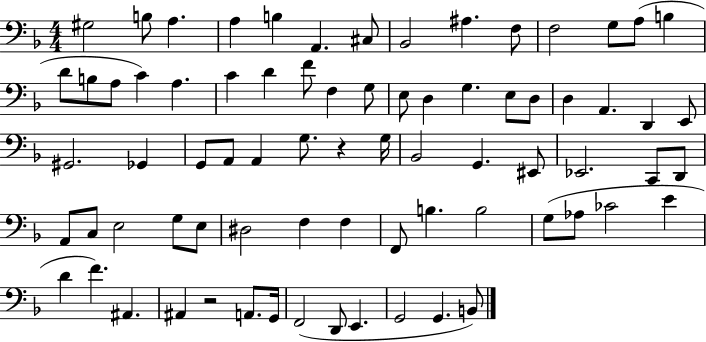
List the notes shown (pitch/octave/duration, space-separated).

G#3/h B3/e A3/q. A3/q B3/q A2/q. C#3/e Bb2/h A#3/q. F3/e F3/h G3/e A3/e B3/q D4/e B3/e A3/e C4/q A3/q. C4/q D4/q F4/e F3/q G3/e E3/e D3/q G3/q. E3/e D3/e D3/q A2/q. D2/q E2/e G#2/h. Gb2/q G2/e A2/e A2/q G3/e. R/q G3/s Bb2/h G2/q. E#2/e Eb2/h. C2/e D2/e A2/e C3/e E3/h G3/e E3/e D#3/h F3/q F3/q F2/e B3/q. B3/h G3/e Ab3/e Cb4/h E4/q D4/q F4/q. A#2/q. A#2/q R/h A2/e. G2/s F2/h D2/e E2/q. G2/h G2/q. B2/e